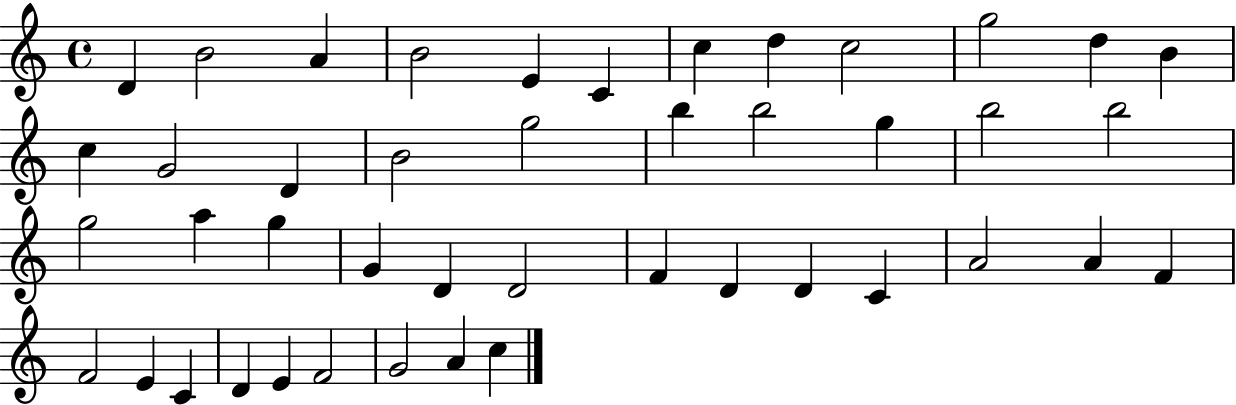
X:1
T:
M:C
L:1/8
K:C
D2 B4 A2 | B4 E2 C2 | c2 d2 c4 | g4 d2 B2 |
c2 G4 D2 | B4 g4 | b2 b4 g2 | b4 b4 |
g4 a2 g2 | G2 D2 D4 | F2 D2 D2 C2 | A4 A2 F2 |
F4 E2 C2 | D2 E2 F4 | G4 A2 c2 |]